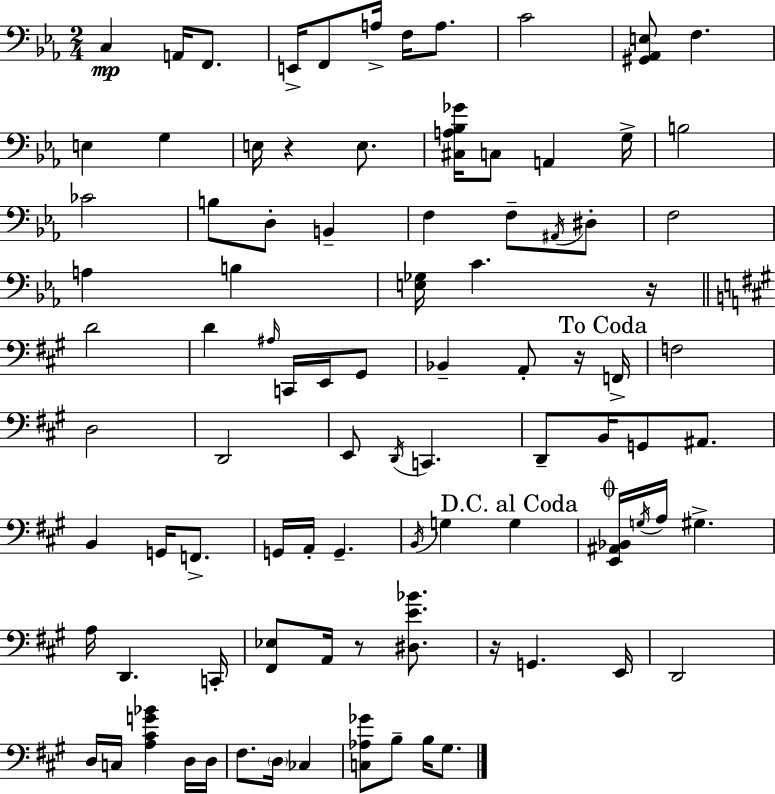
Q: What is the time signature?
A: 2/4